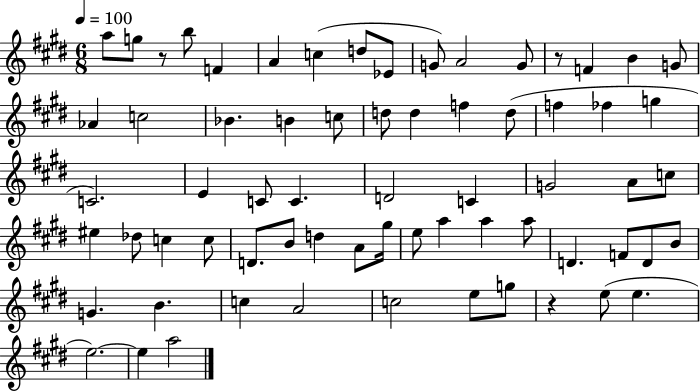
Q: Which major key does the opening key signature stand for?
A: E major